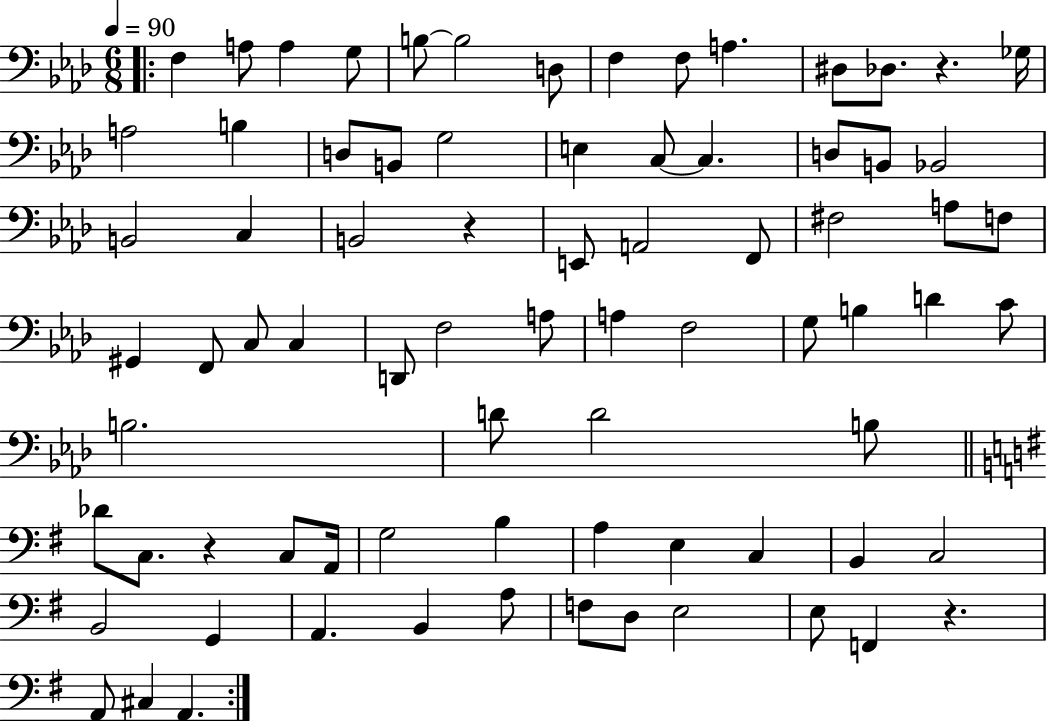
{
  \clef bass
  \numericTimeSignature
  \time 6/8
  \key aes \major
  \tempo 4 = 90
  \repeat volta 2 { \bar ".|:" f4 a8 a4 g8 | b8~ b2 d8 | f4 f8 a4. | dis8 des8. r4. ges16 | \break a2 b4 | d8 b,8 g2 | e4 c8~ c4. | d8 b,8 bes,2 | \break b,2 c4 | b,2 r4 | e,8 a,2 f,8 | fis2 a8 f8 | \break gis,4 f,8 c8 c4 | d,8 f2 a8 | a4 f2 | g8 b4 d'4 c'8 | \break b2. | d'8 d'2 b8 | \bar "||" \break \key g \major des'8 c8. r4 c8 a,16 | g2 b4 | a4 e4 c4 | b,4 c2 | \break b,2 g,4 | a,4. b,4 a8 | f8 d8 e2 | e8 f,4 r4. | \break a,8 cis4 a,4. | }
}